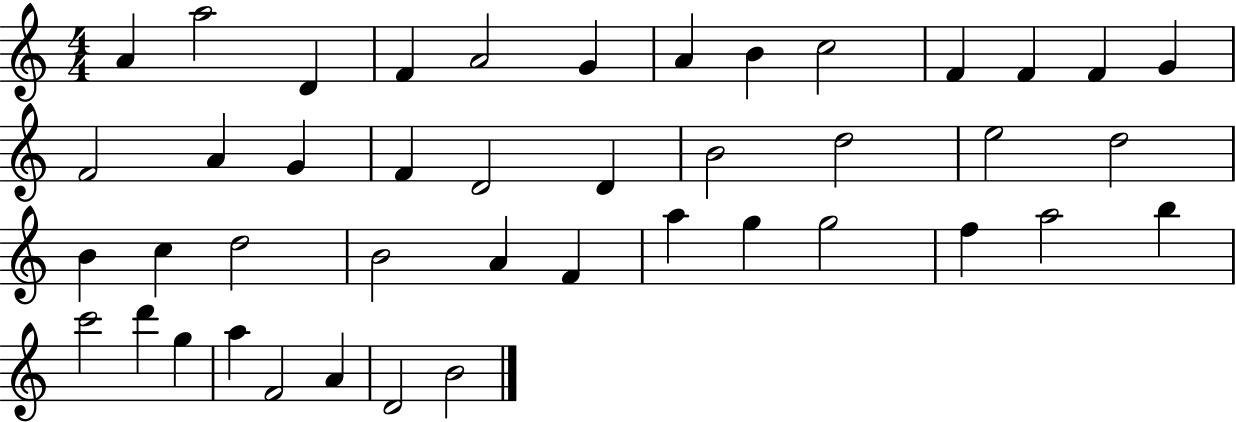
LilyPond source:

{
  \clef treble
  \numericTimeSignature
  \time 4/4
  \key c \major
  a'4 a''2 d'4 | f'4 a'2 g'4 | a'4 b'4 c''2 | f'4 f'4 f'4 g'4 | \break f'2 a'4 g'4 | f'4 d'2 d'4 | b'2 d''2 | e''2 d''2 | \break b'4 c''4 d''2 | b'2 a'4 f'4 | a''4 g''4 g''2 | f''4 a''2 b''4 | \break c'''2 d'''4 g''4 | a''4 f'2 a'4 | d'2 b'2 | \bar "|."
}